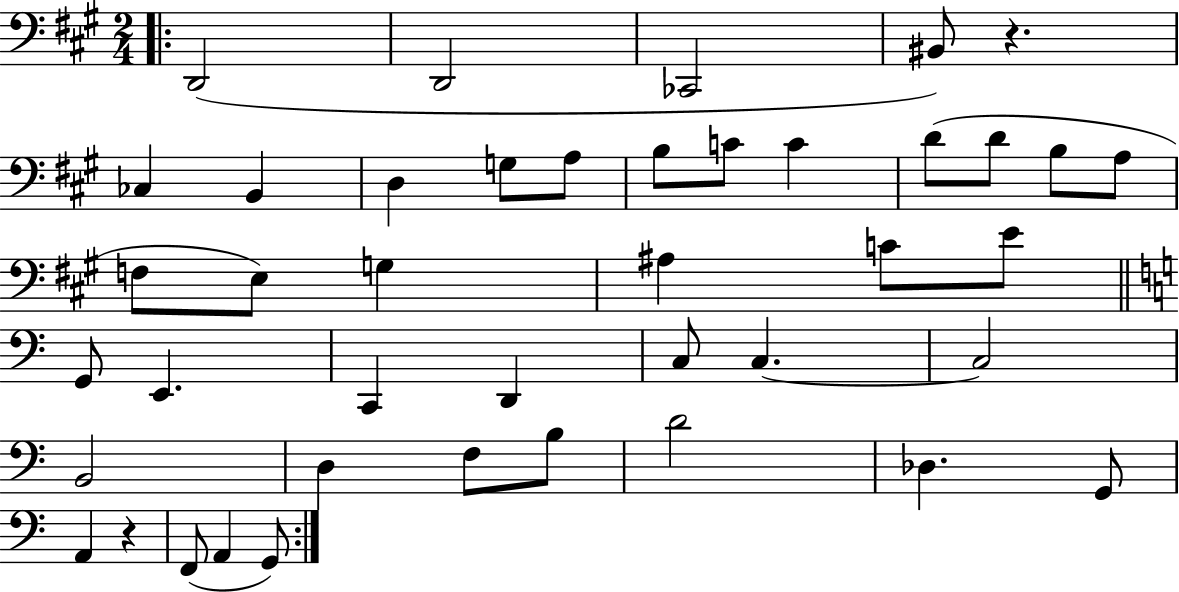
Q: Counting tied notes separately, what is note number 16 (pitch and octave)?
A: A3